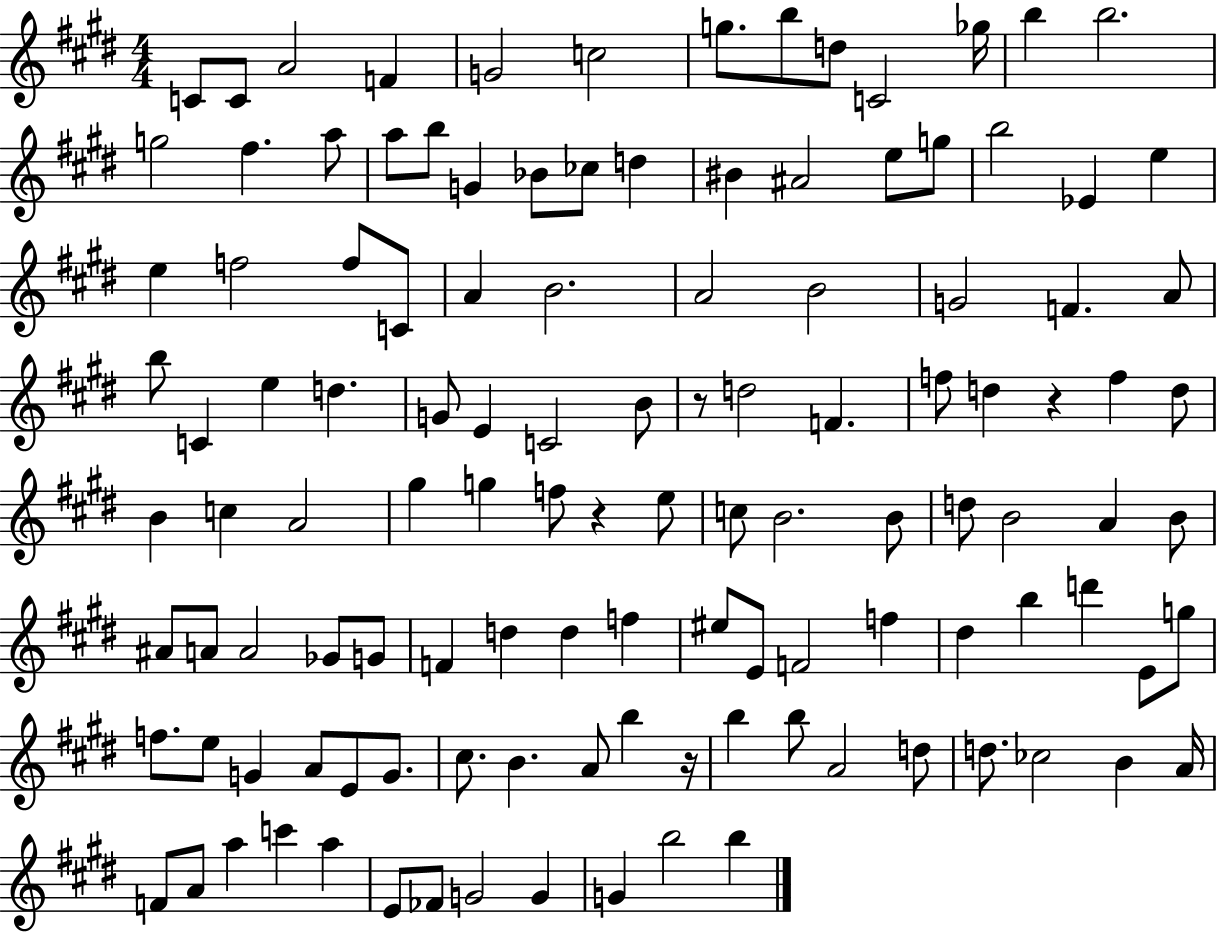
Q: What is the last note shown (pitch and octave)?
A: B5